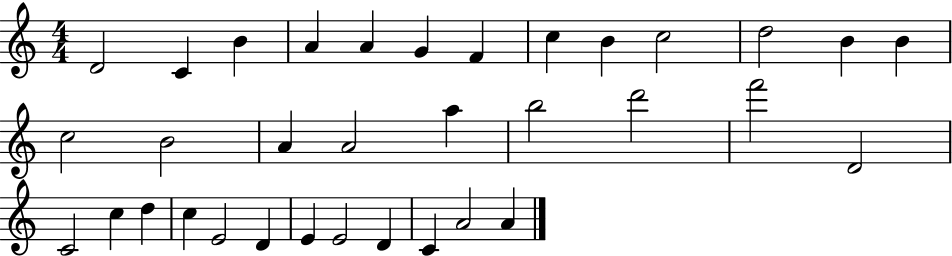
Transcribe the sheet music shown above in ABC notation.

X:1
T:
M:4/4
L:1/8
K:C
D4 C2 B2 | A2 A2 G2 F2 | c2 B2 c4 | d4 B2 B2 |
c4 B4 | A2 A4 a2 | b4 d'4 | f'4 D4 |
C4 c2 d2 | c2 E4 D2 | E2 E4 D2 | C2 A4 A2 |]